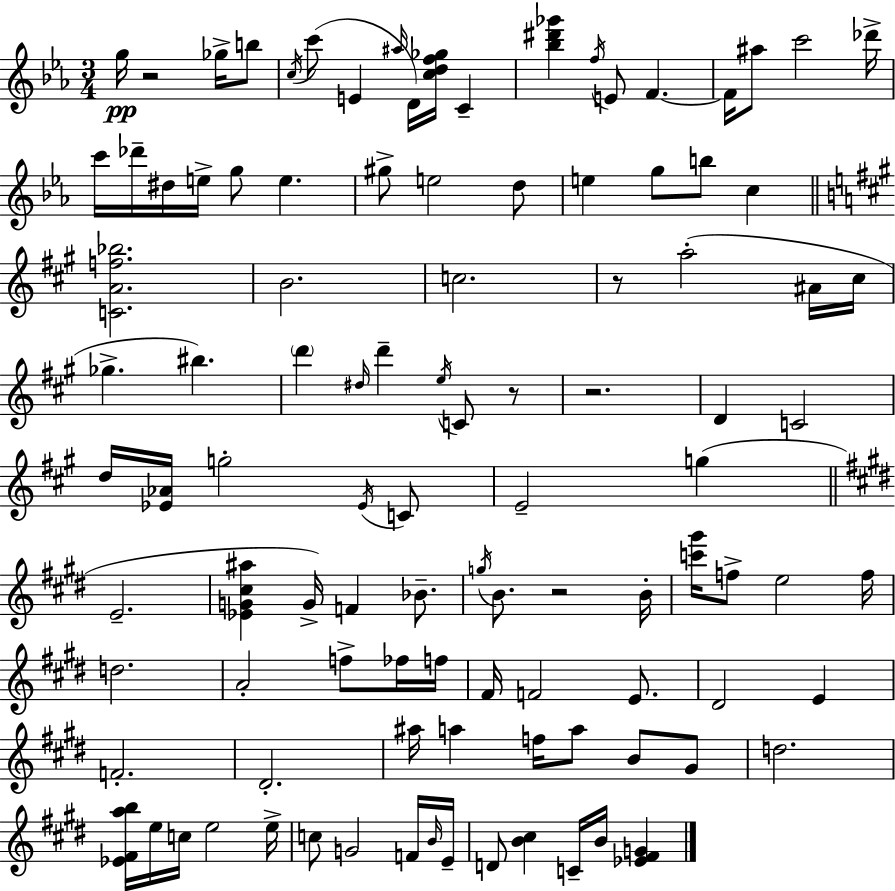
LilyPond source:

{
  \clef treble
  \numericTimeSignature
  \time 3/4
  \key c \minor
  g''16\pp r2 ges''16-> b''8 | \acciaccatura { c''16 } c'''8( e'4 \grace { ais''16 } d'16) <c'' d'' f'' ges''>16 c'4-- | <bes'' dis''' ges'''>4 \acciaccatura { f''16 } e'8 f'4.~ | f'16 ais''8 c'''2 des'''16-> | \break c'''16 des'''16-- dis''16 e''16-> g''8 e''4. | gis''8-> e''2 d''8 | e''4 g''8 b''8 c''4 | \bar "||" \break \key a \major <c' a' f'' bes''>2. | b'2. | c''2. | r8 a''2-.( ais'16 cis''16 | \break ges''4.-> bis''4.) | \parenthesize d'''4 \grace { dis''16 } d'''4-- \acciaccatura { e''16 } c'8 r8 | r2. | d'4 c'2 | \break d''16 <ees' aes'>16 g''2-. \acciaccatura { ees'16 } c'8 | e'2-- g''4( | \bar "||" \break \key e \major e'2.-- | <ees' g' cis'' ais''>4 g'16->) f'4 bes'8.-- | \acciaccatura { g''16 } b'8. r2 b'16-. | <c''' gis'''>16 f''8-> e''2 f''16 | \break d''2. | a'2-. f''8-> fes''16 f''16 | fis'16 f'2 e'8. | dis'2 e'4 | \break f'2.-. | dis'2.-. | ais''16 a''4 f''16 a''8 b'8 gis'8 | d''2. | \break <ees' fis' a'' b''>16 e''16 c''16 e''2 e''16-> | c''8 g'2 f'16 \grace { b'16 } e'16-- | d'8 <b' cis''>4 c'16-- b'16 <ees' fis' g'>4 | \bar "|."
}